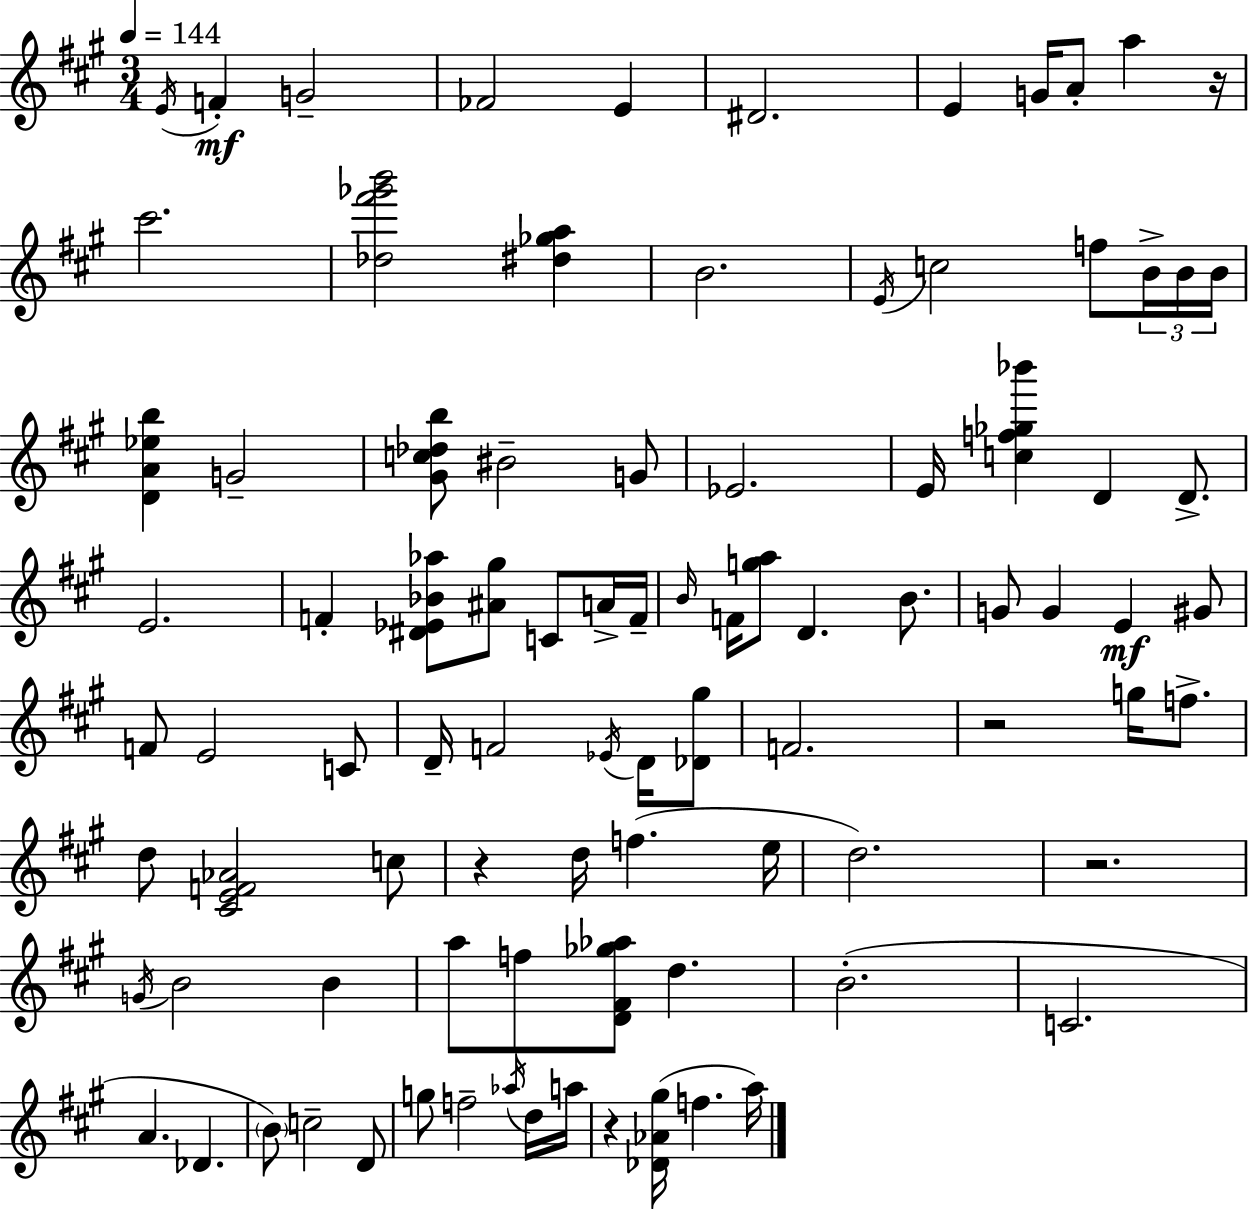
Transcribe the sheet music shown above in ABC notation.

X:1
T:
M:3/4
L:1/8
Q:1/4=144
K:A
{/E/2} !mf!.=F2 !tenuto!=G4 | _F4 E2 | ^D6 | E2 =G/2 .A a2 z/2 |
c'6 | [_df'_g'b']4 [^d_ga]2 | B6 | {/E/2} =c4 =f (3!accent!B/2 B/2 B/2 |
[DA_eb]2 !tenuto!=G4 | [G=c_db] !tenuto!^B4 =G | _E6 | E/2 [=c=f_g_b']2 D2 !accent!D3/2 |
E6 | .=F2 [^D_E_B_a] [^Ag] =C !accent!=A/2 !tenuto!=F/2 | {B/2} =F/2 [=ga] D3 B3/2 | =G =G2 !mf!E2 ^G |
=F E4 =C | !tenuto!D/2 =F4 {/_E/2} D/2 [_Dg] | =F6 | z4 =g/2 !accent!=f3/2 |
d [CE=F_A]4 =c | z2 d/2 (=f3 e/2 | d6) | z6 |
{/=G/2} B4 B2 | a =f [D^F_g_a] d3 | (.B6 | =C6 |
A3 _D3 | B) !tenuto!=c4 D | =g !tenuto!=f4 {/_a/2} d/2 =a/2 | z2 ([_D_Ag]/2 =f3 =a/2) |]